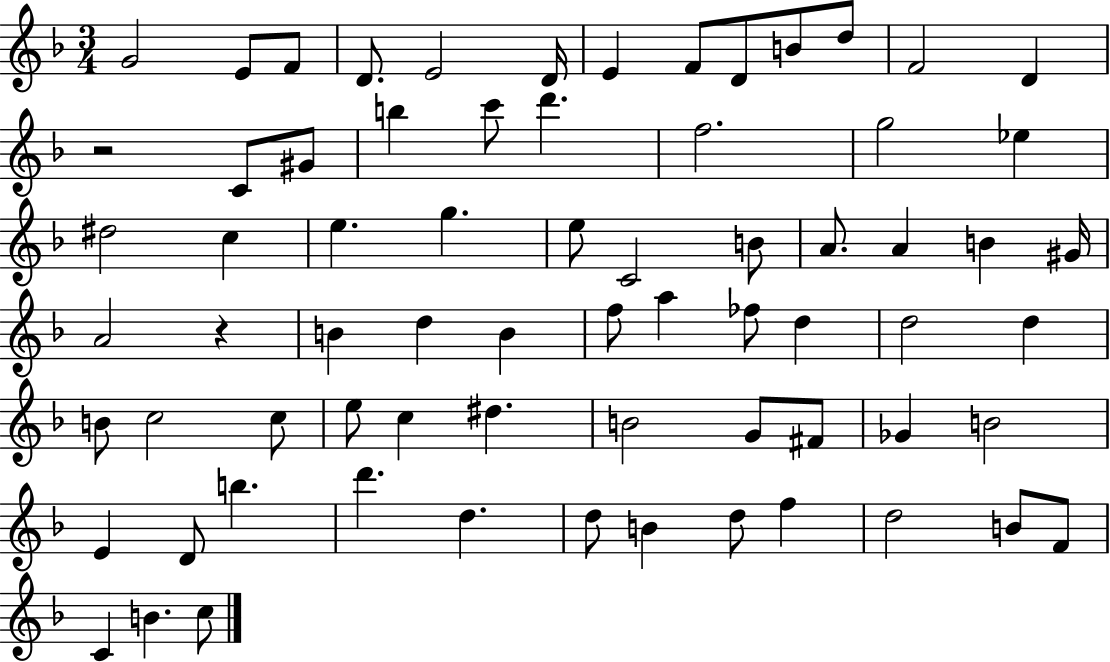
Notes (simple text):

G4/h E4/e F4/e D4/e. E4/h D4/s E4/q F4/e D4/e B4/e D5/e F4/h D4/q R/h C4/e G#4/e B5/q C6/e D6/q. F5/h. G5/h Eb5/q D#5/h C5/q E5/q. G5/q. E5/e C4/h B4/e A4/e. A4/q B4/q G#4/s A4/h R/q B4/q D5/q B4/q F5/e A5/q Fb5/e D5/q D5/h D5/q B4/e C5/h C5/e E5/e C5/q D#5/q. B4/h G4/e F#4/e Gb4/q B4/h E4/q D4/e B5/q. D6/q. D5/q. D5/e B4/q D5/e F5/q D5/h B4/e F4/e C4/q B4/q. C5/e